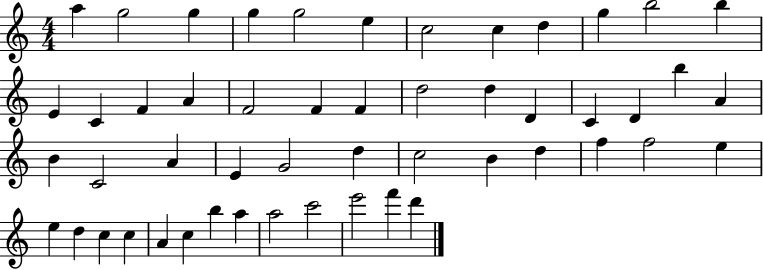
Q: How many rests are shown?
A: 0